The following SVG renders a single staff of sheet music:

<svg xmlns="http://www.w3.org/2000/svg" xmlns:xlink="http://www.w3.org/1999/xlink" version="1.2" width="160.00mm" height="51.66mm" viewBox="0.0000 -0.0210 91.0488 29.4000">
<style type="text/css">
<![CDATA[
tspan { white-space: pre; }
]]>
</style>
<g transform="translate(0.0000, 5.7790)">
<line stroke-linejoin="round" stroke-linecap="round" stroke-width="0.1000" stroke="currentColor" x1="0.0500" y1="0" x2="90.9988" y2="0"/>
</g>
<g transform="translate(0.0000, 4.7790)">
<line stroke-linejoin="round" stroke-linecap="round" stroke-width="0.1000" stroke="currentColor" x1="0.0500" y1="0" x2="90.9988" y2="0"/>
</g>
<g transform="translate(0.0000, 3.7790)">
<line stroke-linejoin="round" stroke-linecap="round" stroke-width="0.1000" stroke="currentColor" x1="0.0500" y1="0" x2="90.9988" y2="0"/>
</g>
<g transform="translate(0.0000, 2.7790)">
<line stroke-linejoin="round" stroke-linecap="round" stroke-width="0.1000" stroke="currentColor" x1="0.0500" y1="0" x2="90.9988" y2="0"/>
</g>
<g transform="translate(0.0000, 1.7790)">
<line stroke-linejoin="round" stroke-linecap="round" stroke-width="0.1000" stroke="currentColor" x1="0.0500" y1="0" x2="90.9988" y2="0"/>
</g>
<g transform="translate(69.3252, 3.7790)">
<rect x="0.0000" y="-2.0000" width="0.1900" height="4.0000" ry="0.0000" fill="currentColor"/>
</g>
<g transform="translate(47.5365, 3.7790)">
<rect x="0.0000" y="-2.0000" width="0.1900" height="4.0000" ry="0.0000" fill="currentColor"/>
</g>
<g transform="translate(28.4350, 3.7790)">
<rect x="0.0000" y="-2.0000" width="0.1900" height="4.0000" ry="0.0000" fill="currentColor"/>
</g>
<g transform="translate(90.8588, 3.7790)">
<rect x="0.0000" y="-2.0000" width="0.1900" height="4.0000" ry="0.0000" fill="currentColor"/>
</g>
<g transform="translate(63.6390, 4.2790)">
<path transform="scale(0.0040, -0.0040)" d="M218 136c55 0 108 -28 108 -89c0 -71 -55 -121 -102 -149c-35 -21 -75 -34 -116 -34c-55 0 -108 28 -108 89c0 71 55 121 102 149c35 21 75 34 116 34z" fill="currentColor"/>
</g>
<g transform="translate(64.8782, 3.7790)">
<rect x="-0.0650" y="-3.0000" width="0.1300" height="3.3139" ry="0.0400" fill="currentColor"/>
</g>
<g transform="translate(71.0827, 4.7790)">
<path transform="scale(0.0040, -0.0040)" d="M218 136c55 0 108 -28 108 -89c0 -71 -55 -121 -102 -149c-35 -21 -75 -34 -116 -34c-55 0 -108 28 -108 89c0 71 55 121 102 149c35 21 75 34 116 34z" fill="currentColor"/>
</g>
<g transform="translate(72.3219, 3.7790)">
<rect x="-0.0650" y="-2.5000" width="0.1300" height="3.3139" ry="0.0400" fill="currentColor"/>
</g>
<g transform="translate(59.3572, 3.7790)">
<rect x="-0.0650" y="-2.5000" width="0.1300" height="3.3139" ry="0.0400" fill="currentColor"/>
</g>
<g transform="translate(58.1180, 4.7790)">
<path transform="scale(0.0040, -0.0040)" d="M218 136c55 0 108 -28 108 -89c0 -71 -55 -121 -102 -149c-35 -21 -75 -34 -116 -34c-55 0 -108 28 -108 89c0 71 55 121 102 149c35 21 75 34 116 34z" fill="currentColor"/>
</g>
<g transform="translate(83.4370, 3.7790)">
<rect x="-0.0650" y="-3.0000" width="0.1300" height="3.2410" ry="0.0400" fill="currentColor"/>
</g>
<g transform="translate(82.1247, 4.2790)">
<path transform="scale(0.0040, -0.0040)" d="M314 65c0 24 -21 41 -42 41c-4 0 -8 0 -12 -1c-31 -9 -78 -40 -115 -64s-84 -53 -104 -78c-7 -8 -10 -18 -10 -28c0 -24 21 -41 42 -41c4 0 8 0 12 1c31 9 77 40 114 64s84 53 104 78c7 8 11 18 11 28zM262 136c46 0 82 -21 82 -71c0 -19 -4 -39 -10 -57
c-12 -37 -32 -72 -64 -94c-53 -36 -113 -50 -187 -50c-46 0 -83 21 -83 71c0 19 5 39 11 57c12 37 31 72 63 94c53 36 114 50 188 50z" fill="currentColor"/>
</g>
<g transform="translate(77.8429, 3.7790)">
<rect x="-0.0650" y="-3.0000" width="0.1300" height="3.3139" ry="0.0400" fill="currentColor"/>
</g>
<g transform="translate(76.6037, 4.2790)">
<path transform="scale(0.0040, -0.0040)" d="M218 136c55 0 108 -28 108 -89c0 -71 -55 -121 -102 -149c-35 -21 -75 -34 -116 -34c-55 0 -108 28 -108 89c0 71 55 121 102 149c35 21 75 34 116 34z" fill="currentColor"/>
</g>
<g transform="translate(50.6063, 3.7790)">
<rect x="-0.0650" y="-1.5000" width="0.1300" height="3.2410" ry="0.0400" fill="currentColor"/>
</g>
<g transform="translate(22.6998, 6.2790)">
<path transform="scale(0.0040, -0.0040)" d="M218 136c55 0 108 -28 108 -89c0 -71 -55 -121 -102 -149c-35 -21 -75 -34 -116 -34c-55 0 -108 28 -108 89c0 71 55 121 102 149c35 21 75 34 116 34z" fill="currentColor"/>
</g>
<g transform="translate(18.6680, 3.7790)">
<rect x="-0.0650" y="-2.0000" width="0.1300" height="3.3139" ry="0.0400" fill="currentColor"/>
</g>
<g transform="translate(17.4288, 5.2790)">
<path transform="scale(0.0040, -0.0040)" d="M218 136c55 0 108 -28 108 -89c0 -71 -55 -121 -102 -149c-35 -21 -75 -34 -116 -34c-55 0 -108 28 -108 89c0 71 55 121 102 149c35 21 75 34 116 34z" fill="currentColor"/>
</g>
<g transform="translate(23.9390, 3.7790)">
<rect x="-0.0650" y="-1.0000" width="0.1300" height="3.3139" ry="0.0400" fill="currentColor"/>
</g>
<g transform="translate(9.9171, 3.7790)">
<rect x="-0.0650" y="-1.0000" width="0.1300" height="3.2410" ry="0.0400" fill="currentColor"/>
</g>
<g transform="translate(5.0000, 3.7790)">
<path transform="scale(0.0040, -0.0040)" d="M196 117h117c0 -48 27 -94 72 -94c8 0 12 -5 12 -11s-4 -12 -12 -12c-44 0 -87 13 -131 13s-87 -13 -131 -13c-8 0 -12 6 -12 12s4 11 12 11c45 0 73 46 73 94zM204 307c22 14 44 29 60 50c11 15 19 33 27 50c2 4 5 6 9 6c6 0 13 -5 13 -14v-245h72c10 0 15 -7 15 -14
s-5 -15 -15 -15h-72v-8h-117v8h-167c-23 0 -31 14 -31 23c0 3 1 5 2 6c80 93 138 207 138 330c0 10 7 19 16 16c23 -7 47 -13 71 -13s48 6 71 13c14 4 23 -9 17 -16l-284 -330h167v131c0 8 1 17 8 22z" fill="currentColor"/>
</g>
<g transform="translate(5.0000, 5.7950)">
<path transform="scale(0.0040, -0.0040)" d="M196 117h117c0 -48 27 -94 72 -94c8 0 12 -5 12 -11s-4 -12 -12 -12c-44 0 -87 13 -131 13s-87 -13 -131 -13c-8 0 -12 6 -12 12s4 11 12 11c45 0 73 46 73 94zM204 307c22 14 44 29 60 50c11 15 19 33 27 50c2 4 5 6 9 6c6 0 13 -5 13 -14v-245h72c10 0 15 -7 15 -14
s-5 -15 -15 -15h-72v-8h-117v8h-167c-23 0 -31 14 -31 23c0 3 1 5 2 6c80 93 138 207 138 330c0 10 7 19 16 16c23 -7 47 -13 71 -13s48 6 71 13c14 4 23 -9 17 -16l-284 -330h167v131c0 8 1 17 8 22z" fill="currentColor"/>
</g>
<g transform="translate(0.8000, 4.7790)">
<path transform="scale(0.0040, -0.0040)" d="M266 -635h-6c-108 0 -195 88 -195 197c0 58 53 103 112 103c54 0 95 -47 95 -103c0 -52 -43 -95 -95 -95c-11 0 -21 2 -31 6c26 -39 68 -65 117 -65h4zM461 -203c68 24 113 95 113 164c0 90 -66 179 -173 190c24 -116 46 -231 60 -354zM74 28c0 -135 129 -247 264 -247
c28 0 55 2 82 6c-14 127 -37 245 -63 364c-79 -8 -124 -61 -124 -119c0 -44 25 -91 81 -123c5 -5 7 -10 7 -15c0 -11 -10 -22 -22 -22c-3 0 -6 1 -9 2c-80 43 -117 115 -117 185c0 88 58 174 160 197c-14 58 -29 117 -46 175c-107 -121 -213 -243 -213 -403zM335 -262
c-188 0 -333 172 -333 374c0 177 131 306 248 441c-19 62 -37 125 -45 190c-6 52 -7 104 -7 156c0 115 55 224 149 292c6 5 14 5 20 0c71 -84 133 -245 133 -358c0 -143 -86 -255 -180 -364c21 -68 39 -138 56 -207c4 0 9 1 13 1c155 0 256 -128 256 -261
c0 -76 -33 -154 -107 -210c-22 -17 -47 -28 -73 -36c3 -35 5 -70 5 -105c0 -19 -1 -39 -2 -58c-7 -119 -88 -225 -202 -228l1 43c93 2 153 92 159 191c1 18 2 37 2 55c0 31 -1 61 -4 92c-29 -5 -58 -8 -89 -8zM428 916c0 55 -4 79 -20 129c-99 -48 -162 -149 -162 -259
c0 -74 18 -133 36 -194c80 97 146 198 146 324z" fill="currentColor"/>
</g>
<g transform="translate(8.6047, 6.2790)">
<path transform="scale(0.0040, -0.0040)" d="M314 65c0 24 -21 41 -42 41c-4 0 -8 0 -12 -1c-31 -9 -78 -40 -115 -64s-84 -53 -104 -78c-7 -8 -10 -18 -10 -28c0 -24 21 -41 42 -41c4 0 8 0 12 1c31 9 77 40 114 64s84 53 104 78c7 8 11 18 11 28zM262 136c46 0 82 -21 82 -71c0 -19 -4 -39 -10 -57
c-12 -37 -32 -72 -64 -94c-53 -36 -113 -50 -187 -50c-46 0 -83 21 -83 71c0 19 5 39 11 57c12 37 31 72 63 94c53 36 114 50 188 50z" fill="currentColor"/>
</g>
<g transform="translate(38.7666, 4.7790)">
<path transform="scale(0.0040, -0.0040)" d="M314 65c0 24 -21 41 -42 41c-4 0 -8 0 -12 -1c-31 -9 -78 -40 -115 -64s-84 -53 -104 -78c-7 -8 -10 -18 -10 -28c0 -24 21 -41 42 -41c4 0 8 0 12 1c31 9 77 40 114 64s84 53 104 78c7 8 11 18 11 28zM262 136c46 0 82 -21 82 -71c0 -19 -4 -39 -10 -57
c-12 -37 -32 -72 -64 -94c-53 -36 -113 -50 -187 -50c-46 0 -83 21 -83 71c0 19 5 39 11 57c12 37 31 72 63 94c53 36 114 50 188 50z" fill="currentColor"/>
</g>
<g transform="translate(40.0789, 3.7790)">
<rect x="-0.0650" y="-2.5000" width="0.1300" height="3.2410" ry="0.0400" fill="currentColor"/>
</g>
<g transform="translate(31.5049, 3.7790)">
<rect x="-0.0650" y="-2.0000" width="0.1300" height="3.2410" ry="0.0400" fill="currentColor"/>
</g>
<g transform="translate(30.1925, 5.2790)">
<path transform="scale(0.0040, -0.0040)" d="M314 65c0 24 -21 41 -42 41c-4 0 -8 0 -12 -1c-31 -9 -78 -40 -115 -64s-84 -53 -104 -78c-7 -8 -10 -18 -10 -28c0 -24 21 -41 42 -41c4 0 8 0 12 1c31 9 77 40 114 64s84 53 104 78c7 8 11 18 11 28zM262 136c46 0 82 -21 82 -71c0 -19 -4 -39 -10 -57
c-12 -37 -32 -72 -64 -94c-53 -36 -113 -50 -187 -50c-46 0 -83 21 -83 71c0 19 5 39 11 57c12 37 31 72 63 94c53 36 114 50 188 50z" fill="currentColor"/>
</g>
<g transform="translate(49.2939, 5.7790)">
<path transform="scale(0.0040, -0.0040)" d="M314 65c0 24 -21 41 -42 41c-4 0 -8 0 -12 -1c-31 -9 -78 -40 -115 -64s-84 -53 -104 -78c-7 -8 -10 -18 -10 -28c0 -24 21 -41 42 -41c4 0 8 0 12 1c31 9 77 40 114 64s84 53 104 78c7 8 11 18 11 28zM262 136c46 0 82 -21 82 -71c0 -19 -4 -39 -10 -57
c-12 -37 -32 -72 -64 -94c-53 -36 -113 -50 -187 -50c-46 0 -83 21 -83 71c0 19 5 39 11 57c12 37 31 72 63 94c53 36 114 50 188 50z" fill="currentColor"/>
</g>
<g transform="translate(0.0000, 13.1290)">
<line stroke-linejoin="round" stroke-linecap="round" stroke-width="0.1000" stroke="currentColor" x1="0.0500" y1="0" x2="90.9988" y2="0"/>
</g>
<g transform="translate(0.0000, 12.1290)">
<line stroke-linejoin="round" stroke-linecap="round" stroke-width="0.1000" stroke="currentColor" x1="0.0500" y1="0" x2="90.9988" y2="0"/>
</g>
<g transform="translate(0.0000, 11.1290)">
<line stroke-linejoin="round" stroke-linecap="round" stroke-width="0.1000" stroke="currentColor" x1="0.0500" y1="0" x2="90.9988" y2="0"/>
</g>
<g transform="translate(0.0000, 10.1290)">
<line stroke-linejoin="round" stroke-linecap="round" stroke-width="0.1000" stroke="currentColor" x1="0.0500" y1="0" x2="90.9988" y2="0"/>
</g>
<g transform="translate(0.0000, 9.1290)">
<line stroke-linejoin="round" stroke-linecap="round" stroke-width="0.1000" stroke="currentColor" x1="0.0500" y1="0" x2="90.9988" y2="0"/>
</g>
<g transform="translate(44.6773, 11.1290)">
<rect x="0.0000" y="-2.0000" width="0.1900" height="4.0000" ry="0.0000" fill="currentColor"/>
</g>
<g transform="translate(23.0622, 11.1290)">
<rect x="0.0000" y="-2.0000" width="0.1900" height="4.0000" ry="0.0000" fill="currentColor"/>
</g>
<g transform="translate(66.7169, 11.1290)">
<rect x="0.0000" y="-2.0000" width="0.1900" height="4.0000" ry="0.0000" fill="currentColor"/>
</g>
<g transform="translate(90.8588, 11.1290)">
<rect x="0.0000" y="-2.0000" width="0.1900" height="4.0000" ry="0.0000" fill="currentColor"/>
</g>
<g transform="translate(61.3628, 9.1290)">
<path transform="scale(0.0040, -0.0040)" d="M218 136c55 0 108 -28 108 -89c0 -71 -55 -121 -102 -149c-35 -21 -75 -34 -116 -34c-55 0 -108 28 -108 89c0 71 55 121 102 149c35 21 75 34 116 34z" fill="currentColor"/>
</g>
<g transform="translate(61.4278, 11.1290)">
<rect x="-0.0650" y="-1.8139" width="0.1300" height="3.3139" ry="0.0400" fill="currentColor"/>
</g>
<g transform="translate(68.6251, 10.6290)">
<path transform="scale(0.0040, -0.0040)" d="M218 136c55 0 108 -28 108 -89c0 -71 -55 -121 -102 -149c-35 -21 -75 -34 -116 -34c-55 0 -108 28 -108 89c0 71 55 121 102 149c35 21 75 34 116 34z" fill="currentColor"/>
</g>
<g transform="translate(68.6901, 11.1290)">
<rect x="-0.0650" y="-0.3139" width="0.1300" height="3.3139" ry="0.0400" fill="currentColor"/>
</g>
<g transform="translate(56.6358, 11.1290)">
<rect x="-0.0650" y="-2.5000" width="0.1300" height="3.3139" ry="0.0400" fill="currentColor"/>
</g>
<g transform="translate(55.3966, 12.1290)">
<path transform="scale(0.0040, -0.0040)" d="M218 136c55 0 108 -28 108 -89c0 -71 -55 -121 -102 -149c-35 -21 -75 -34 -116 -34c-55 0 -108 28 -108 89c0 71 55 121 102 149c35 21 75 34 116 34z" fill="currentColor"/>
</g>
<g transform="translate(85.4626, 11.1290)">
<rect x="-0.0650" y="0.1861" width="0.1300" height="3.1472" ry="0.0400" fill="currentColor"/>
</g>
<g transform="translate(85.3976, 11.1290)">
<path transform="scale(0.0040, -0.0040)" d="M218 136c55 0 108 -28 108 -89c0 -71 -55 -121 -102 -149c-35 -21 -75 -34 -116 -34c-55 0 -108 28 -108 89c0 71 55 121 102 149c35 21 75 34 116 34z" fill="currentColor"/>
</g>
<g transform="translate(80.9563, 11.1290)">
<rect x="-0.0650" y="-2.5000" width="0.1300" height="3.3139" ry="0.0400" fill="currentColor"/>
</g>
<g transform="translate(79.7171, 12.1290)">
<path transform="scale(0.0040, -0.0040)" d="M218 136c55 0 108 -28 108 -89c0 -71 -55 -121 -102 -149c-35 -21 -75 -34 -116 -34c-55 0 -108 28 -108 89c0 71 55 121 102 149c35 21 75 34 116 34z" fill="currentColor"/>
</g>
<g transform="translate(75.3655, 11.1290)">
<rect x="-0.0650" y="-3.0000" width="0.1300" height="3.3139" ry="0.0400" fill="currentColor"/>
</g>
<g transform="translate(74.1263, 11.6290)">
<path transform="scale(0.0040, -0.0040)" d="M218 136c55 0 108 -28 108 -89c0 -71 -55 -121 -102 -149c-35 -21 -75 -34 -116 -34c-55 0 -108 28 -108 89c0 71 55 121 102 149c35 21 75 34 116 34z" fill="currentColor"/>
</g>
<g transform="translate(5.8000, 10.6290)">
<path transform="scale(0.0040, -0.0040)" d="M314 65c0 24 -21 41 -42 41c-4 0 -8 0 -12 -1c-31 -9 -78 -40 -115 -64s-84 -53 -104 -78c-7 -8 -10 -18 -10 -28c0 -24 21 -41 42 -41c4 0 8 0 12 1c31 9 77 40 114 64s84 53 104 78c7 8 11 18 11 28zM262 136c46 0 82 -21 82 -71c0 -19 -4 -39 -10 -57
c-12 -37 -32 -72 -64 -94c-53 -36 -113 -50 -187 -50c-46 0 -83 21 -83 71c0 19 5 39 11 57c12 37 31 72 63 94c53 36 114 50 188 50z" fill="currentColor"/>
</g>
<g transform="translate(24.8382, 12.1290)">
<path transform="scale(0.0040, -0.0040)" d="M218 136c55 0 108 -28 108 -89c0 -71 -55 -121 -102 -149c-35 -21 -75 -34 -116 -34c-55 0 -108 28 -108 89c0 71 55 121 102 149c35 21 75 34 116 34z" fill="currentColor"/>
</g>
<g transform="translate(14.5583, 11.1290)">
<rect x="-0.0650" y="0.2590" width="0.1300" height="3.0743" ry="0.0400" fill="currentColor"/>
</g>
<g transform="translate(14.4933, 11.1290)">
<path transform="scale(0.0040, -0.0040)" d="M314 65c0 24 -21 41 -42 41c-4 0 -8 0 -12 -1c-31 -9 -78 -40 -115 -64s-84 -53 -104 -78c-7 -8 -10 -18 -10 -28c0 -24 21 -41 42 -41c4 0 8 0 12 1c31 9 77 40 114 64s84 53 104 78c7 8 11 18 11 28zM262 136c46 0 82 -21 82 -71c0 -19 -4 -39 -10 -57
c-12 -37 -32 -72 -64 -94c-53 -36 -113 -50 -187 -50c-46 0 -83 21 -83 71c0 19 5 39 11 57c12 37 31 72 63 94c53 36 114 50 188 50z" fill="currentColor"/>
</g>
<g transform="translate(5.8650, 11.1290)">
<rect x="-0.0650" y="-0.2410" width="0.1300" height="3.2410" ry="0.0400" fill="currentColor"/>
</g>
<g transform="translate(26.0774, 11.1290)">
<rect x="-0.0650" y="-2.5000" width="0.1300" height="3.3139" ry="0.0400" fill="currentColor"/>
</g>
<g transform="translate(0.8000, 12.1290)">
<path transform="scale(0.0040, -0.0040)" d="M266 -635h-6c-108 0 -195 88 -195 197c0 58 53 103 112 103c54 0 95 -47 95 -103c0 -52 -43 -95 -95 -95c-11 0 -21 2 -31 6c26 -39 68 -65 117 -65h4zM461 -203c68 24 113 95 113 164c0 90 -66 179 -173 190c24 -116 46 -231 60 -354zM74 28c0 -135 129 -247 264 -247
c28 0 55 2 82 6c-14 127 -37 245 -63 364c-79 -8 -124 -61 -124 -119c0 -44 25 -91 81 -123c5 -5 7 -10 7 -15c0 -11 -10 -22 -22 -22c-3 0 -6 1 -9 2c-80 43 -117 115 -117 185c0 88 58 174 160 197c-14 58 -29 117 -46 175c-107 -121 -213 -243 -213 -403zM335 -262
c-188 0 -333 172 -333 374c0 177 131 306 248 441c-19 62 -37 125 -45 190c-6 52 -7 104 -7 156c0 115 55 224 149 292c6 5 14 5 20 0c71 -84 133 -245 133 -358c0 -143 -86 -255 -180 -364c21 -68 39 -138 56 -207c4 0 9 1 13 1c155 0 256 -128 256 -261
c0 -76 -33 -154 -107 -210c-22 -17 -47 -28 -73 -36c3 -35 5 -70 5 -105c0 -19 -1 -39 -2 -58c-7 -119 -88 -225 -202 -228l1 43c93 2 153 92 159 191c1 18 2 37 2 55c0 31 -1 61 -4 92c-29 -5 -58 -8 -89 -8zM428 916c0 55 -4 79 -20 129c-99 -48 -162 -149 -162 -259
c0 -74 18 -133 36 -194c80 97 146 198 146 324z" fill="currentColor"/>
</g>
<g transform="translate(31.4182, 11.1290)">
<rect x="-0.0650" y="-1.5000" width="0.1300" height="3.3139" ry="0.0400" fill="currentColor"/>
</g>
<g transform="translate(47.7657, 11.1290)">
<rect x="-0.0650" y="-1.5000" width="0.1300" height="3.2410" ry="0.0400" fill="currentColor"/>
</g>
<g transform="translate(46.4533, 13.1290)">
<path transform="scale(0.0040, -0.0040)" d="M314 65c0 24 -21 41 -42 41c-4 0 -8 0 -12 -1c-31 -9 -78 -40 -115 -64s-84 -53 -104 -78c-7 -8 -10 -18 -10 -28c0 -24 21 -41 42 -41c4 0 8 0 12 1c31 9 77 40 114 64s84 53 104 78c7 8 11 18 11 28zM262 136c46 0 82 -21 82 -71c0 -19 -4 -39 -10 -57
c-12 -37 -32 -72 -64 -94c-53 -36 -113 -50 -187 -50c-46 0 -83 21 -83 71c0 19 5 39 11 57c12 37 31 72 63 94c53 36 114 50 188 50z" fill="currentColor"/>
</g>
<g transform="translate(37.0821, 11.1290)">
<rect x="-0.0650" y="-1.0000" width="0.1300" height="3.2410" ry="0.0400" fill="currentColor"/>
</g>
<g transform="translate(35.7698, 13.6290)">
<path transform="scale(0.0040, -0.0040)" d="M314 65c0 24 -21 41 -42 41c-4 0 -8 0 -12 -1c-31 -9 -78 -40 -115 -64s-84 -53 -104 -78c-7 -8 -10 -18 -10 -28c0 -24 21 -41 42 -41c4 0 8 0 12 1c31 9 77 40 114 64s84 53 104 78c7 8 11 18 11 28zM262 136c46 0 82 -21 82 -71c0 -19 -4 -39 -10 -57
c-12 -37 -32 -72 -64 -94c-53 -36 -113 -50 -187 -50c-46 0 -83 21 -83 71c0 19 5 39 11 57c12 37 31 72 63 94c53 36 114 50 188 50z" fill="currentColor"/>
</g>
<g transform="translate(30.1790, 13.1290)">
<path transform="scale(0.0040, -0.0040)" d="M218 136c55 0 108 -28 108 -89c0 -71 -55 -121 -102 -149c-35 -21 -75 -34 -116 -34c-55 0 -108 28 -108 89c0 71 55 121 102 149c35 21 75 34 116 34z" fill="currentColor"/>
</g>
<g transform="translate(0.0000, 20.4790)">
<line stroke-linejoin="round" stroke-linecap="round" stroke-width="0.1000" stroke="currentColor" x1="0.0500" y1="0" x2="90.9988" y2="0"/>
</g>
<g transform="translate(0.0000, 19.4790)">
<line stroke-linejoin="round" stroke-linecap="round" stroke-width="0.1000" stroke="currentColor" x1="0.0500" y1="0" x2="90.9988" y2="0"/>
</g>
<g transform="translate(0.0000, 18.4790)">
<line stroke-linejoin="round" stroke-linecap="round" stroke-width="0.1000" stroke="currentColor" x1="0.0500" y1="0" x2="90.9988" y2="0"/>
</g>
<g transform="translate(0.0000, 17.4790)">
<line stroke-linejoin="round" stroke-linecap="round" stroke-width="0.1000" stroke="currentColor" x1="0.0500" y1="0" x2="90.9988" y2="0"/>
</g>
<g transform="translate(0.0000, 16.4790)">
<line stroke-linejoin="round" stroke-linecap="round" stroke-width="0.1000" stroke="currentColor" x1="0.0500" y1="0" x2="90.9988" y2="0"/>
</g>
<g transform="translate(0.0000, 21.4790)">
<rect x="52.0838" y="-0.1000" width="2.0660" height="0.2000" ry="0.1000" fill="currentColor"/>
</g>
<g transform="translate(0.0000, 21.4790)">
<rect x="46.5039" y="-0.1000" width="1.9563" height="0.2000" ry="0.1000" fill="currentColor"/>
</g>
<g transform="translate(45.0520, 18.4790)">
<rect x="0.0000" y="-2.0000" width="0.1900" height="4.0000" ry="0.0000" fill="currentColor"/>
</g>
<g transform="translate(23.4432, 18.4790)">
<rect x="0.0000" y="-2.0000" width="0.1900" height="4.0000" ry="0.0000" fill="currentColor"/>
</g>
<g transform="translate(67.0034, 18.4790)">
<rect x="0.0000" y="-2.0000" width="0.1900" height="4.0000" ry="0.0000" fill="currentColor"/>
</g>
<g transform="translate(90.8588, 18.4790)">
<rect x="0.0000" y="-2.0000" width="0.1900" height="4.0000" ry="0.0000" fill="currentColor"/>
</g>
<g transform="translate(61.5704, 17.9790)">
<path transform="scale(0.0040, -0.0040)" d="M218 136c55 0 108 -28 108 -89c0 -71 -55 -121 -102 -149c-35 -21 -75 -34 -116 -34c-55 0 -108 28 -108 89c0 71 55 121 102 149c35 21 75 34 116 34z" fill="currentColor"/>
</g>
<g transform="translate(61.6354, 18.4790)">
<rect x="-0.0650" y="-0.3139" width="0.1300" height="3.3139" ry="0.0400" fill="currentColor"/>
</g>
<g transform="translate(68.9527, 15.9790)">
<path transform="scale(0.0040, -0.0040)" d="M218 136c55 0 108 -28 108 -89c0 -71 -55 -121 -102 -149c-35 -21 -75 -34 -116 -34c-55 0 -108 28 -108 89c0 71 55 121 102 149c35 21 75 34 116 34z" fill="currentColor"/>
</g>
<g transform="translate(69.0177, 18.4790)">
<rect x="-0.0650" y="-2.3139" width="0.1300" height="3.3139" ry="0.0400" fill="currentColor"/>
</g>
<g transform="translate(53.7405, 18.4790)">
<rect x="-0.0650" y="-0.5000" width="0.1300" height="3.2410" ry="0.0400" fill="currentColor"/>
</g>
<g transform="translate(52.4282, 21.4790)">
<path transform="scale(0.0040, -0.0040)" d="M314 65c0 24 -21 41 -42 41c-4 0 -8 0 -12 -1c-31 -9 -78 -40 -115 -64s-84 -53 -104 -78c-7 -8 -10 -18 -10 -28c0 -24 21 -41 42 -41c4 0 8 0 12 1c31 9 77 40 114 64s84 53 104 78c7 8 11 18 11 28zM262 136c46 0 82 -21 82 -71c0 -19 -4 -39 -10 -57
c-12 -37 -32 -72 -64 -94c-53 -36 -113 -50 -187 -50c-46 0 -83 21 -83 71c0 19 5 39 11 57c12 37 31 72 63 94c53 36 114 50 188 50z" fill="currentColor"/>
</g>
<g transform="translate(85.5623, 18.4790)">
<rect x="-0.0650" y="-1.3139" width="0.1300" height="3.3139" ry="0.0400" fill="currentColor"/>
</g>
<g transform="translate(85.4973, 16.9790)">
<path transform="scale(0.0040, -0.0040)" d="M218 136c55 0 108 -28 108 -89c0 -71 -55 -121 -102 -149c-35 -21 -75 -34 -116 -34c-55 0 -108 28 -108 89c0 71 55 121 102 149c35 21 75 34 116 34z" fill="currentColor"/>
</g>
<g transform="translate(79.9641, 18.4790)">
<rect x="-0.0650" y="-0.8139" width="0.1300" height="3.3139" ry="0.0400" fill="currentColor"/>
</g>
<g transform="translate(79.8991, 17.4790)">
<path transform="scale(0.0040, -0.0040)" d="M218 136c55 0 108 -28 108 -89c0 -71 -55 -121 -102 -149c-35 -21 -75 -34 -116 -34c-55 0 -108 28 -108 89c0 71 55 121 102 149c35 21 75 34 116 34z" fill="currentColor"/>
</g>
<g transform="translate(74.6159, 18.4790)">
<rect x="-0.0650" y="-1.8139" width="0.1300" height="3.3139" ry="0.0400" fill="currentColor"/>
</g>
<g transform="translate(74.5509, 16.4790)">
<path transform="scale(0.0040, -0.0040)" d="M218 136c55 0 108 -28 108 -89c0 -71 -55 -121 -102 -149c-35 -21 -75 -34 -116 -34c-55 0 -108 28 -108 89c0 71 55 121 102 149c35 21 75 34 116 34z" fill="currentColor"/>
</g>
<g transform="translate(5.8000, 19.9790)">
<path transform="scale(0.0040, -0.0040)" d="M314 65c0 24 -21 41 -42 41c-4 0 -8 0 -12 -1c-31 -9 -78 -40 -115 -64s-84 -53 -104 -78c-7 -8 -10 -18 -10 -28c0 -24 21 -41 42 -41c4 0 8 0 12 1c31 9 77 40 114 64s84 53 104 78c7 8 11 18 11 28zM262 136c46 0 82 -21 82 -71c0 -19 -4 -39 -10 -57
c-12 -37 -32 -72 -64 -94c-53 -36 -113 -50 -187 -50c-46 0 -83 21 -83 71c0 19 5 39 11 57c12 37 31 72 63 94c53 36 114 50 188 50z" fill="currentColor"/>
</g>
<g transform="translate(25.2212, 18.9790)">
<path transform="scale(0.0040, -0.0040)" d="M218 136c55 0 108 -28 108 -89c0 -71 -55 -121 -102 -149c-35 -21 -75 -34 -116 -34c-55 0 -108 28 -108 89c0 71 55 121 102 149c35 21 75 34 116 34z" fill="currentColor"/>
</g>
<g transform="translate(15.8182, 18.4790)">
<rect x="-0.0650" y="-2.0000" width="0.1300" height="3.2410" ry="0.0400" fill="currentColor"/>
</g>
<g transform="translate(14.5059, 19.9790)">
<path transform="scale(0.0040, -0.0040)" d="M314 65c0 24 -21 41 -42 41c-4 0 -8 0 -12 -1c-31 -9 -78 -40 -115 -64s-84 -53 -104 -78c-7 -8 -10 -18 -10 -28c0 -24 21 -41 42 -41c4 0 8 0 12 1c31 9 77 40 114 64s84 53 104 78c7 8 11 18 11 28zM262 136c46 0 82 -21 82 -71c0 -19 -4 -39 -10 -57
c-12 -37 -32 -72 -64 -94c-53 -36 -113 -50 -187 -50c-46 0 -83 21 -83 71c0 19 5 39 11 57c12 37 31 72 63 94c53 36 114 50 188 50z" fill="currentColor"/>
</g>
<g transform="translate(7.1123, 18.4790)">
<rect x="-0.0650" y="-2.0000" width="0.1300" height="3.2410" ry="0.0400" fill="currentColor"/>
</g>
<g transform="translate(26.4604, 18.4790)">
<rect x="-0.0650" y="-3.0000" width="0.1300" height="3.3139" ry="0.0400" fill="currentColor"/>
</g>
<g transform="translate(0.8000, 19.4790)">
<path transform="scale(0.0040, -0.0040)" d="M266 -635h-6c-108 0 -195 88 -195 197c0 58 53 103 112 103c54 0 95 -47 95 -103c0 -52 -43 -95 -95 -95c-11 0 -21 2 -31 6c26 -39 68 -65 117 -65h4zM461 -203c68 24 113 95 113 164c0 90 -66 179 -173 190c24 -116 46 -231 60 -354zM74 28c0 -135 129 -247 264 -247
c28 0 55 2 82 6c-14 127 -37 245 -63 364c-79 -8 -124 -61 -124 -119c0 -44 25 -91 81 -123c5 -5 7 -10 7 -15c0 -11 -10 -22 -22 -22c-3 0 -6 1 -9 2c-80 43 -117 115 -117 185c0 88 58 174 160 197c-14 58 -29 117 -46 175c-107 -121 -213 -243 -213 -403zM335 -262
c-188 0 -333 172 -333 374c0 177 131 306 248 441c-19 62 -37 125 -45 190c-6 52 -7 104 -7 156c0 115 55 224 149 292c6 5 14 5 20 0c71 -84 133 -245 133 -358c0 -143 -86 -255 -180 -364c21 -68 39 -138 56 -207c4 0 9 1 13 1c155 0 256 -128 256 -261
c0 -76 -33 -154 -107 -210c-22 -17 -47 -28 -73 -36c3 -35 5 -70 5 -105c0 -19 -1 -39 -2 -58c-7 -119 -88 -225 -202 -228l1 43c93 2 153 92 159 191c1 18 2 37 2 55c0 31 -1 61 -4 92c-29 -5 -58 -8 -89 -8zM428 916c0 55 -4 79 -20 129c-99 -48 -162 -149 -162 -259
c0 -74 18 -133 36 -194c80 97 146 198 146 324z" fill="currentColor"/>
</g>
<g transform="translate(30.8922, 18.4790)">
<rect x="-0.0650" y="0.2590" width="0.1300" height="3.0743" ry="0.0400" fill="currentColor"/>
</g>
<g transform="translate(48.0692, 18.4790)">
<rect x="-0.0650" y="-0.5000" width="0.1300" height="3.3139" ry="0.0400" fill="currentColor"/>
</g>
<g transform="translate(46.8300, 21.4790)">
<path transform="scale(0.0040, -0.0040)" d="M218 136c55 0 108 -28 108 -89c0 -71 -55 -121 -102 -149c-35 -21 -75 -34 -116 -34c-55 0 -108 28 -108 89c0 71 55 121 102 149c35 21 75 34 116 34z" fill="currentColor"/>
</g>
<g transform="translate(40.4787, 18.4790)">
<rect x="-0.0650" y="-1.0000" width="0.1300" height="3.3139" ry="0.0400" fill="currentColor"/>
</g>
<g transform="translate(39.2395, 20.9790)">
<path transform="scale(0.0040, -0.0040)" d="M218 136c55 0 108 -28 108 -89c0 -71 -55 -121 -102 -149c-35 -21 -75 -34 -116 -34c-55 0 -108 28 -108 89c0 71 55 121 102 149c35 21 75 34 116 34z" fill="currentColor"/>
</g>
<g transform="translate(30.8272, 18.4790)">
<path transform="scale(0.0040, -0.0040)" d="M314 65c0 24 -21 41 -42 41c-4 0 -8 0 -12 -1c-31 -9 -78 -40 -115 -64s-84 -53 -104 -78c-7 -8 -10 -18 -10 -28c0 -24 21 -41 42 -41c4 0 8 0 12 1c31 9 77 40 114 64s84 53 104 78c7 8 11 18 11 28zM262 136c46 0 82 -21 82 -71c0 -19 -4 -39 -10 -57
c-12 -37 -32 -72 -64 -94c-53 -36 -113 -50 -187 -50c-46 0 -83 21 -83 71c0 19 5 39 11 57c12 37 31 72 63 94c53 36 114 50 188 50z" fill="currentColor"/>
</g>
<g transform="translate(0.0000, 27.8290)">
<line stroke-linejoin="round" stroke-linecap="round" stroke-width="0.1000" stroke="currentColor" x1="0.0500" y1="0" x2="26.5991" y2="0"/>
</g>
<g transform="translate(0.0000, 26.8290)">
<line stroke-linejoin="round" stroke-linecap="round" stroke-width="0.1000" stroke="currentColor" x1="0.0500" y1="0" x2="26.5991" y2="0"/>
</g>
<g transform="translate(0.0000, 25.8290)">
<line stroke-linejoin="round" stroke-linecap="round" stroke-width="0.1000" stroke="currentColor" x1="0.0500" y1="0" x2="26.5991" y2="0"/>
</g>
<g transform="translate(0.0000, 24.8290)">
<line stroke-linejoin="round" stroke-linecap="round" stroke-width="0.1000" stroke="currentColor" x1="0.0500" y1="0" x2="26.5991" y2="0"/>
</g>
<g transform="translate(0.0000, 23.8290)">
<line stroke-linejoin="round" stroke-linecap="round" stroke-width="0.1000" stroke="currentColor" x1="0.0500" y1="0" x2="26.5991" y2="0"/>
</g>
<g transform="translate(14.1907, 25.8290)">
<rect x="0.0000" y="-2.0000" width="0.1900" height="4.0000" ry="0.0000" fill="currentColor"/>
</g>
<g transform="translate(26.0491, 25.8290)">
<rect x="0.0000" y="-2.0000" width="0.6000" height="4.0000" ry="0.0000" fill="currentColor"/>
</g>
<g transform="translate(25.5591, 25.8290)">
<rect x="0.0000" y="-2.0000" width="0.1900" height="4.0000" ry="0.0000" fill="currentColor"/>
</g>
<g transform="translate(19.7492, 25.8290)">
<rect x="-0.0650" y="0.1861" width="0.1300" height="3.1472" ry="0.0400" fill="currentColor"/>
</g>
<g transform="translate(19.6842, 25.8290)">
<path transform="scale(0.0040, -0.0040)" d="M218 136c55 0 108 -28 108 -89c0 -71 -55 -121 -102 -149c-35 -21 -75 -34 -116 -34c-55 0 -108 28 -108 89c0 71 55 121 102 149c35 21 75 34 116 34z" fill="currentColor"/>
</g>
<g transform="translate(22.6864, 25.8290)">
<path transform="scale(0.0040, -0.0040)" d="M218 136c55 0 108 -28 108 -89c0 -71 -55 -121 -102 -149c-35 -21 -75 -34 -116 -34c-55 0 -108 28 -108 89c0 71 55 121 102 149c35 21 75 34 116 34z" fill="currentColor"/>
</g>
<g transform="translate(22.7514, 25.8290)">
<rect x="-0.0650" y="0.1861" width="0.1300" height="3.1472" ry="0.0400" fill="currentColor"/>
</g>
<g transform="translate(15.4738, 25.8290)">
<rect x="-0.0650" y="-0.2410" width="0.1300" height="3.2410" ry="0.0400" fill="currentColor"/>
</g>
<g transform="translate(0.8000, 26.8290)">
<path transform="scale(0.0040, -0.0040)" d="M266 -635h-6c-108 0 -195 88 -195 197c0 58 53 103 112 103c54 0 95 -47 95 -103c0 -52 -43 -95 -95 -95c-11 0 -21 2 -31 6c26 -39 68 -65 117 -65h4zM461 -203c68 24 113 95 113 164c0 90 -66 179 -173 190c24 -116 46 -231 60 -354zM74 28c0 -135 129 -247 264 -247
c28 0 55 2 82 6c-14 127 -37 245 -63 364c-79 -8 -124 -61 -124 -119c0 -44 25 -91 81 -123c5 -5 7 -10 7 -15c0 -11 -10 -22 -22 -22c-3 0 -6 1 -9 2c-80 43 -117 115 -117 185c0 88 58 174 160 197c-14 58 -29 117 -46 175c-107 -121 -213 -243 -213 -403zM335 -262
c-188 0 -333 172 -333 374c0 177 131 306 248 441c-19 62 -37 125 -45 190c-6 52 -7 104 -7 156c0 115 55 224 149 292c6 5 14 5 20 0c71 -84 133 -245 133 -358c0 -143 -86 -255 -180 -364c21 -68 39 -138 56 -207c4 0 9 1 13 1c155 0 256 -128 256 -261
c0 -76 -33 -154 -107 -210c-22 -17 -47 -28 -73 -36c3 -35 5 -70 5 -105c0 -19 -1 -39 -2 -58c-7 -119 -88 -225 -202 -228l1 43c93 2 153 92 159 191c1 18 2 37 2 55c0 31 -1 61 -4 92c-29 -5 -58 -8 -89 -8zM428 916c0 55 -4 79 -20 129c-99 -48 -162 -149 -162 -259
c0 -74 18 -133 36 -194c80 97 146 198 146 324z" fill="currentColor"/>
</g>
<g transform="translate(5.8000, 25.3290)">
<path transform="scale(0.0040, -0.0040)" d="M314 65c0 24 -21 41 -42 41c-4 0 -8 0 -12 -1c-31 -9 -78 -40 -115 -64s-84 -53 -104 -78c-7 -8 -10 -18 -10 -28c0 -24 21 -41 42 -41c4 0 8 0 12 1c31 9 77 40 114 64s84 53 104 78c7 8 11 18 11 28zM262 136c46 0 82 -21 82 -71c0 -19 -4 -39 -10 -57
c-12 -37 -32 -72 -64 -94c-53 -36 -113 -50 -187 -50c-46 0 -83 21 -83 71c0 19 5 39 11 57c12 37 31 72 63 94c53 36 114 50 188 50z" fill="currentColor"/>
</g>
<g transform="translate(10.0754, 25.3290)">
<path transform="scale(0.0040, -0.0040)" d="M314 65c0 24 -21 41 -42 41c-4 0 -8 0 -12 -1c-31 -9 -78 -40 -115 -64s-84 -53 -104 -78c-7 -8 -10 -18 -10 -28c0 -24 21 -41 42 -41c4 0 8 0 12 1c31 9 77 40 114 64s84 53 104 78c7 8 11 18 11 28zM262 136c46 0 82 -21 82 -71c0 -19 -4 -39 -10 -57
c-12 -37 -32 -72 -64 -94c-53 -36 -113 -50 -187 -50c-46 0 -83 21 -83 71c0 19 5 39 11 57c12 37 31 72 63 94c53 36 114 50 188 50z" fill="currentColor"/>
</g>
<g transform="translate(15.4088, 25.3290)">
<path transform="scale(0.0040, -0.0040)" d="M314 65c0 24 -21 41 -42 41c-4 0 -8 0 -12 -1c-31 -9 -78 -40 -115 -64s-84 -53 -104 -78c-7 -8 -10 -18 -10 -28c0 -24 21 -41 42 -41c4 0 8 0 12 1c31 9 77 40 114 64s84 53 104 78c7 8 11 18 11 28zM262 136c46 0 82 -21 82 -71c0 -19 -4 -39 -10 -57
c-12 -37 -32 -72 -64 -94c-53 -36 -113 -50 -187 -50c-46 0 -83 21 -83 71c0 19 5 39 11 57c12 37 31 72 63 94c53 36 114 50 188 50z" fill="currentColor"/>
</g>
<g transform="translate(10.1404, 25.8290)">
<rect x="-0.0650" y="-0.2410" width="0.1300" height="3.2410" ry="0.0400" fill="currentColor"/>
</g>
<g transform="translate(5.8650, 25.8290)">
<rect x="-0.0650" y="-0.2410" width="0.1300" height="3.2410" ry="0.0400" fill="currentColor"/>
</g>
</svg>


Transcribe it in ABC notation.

X:1
T:
M:4/4
L:1/8
K:C
D4 F2 D2 | F4 G4 | E4 G2 A2 | G2 A2 A4 |
c4 B4 | G2 E2 D4 | E4 G2 f2 | c2 A2 G2 B2 |
F4 F4 | A2 B4 D2 | C2 C4 c2 | g2 f2 d2 e2 |
c4 c4 | c4 B2 B2 |]